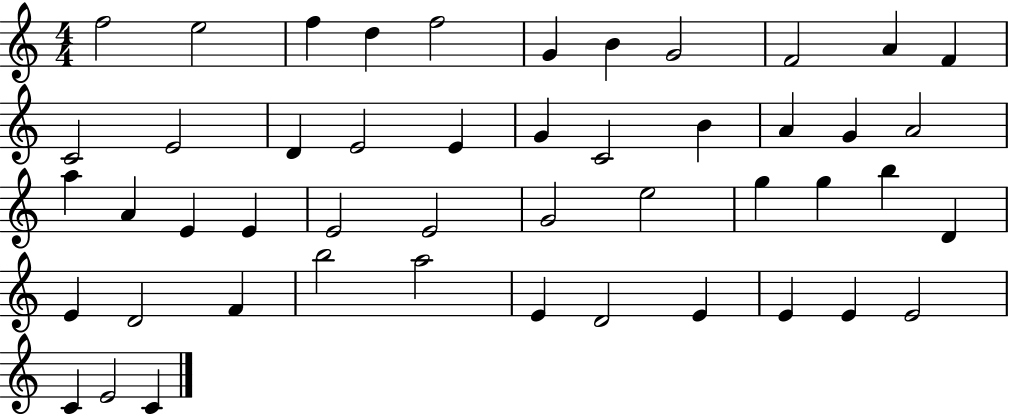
{
  \clef treble
  \numericTimeSignature
  \time 4/4
  \key c \major
  f''2 e''2 | f''4 d''4 f''2 | g'4 b'4 g'2 | f'2 a'4 f'4 | \break c'2 e'2 | d'4 e'2 e'4 | g'4 c'2 b'4 | a'4 g'4 a'2 | \break a''4 a'4 e'4 e'4 | e'2 e'2 | g'2 e''2 | g''4 g''4 b''4 d'4 | \break e'4 d'2 f'4 | b''2 a''2 | e'4 d'2 e'4 | e'4 e'4 e'2 | \break c'4 e'2 c'4 | \bar "|."
}